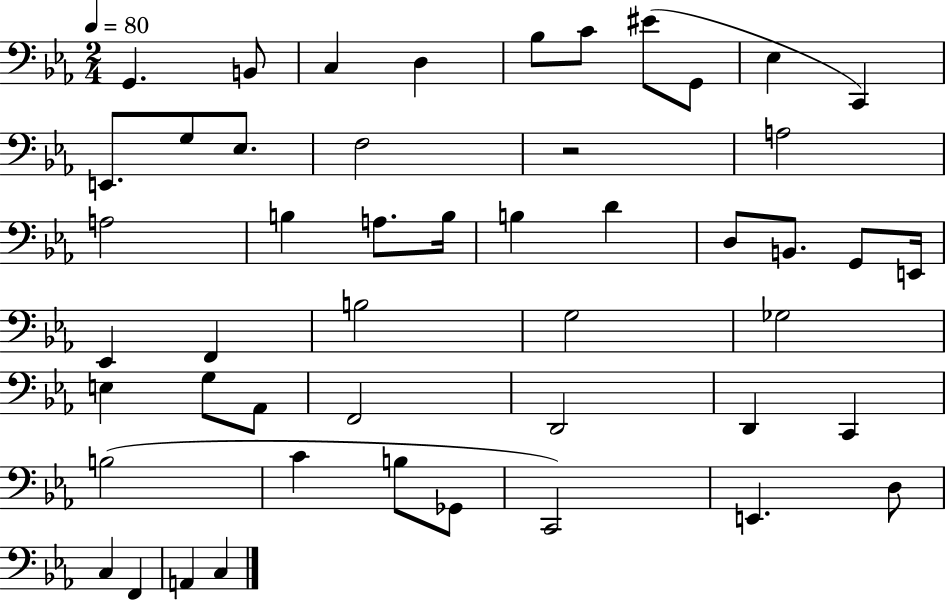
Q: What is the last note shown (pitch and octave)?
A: C3